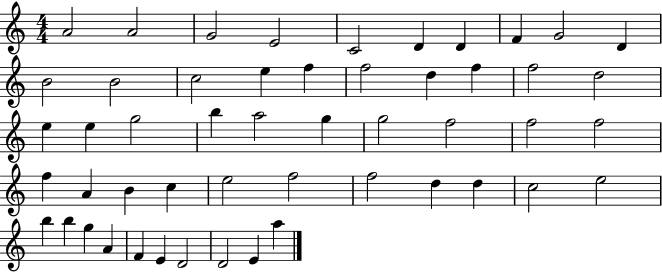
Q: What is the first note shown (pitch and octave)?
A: A4